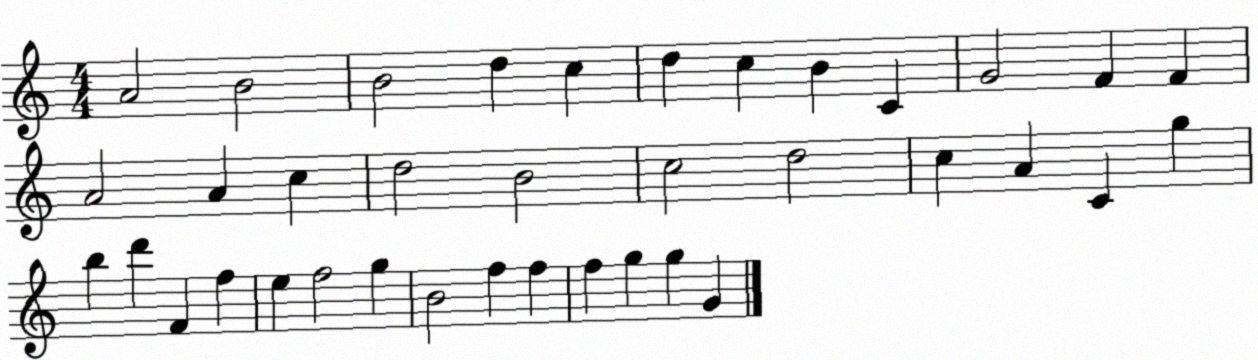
X:1
T:
M:4/4
L:1/8
K:C
A4 B4 | B4 d2 c2 | d2 c2 B2 C2 | G4 F2 F2 |
A4 A2 c2 | d4 B4 | c4 d4 | c2 A2 C2 g2 |
b2 d'2 F2 f2 | e2 f4 g2 | B4 f2 f2 | f2 g2 g2 G2 |]